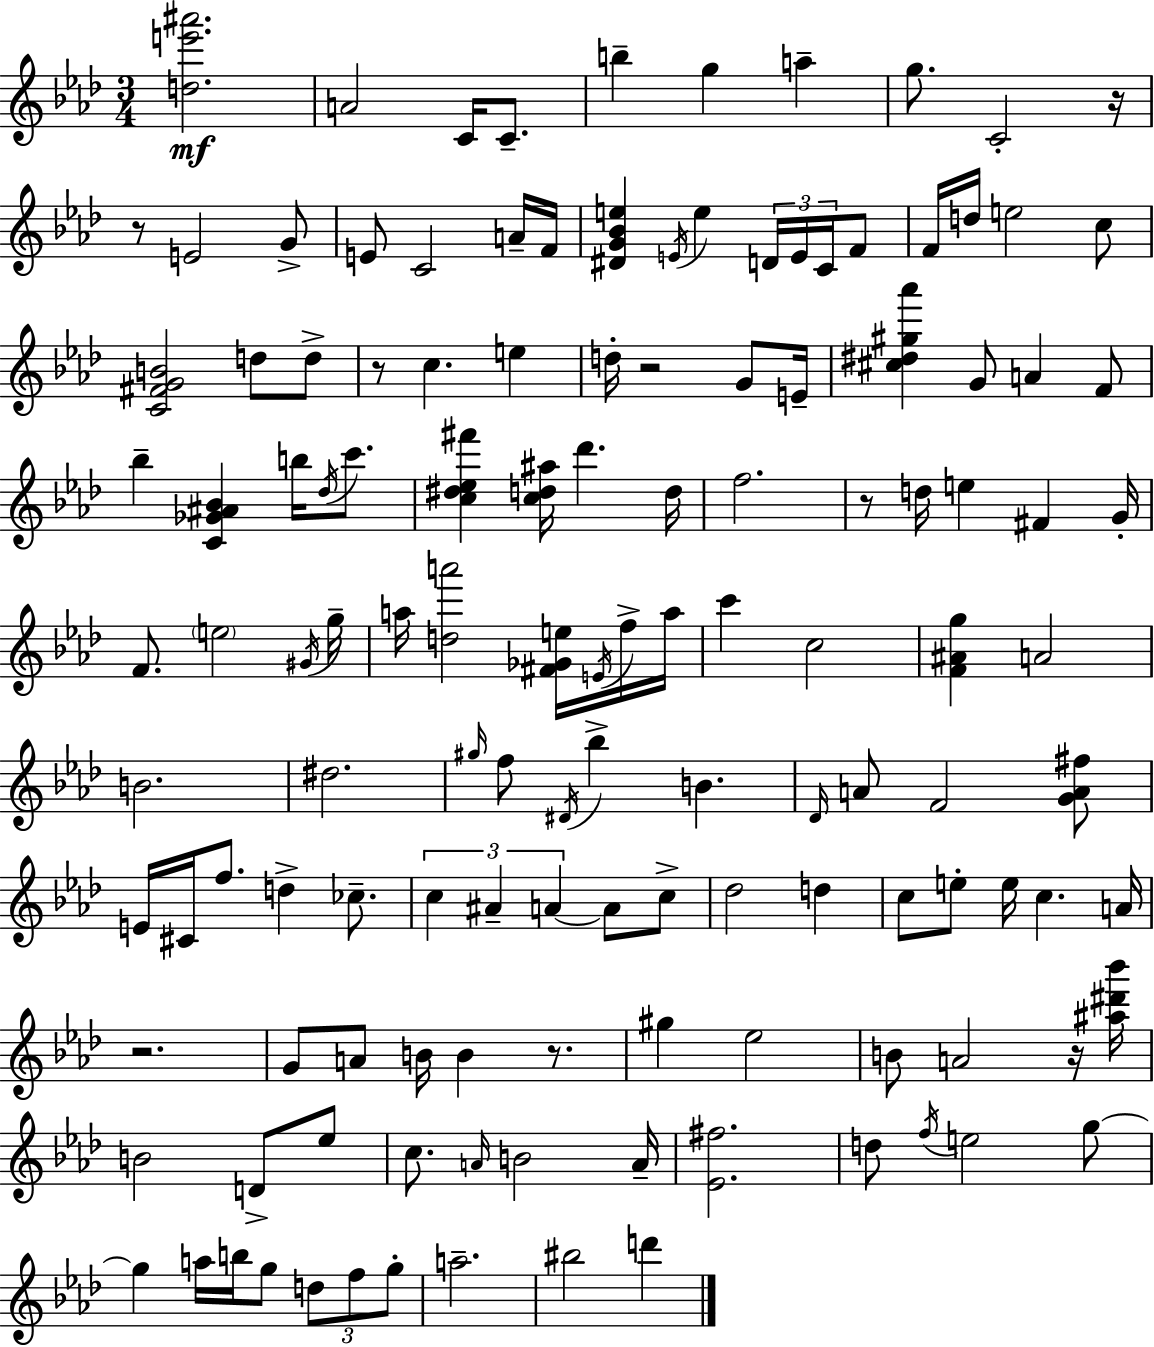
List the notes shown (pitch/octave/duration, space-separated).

[D5,E6,A#6]/h. A4/h C4/s C4/e. B5/q G5/q A5/q G5/e. C4/h R/s R/e E4/h G4/e E4/e C4/h A4/s F4/s [D#4,G4,Bb4,E5]/q {E4/s} E5/q 3(D4/s E4/s C4/s) F4/e F4/s D5/s E5/h C5/e [C4,F#4,G4,B4]/h D5/e D5/e R/e C5/q. E5/q D5/s R/h G4/e E4/s [C#5,D#5,G#5,Ab6]/q G4/e A4/q F4/e Bb5/q [C4,Gb4,A#4,Bb4]/q B5/s {Db5/s} C6/e. [C5,D#5,Eb5,F#6]/q [C5,D5,A#5]/s Db6/q. D5/s F5/h. R/e D5/s E5/q F#4/q G4/s F4/e. E5/h {G#4/s} G5/s A5/s [D5,A6]/h [F#4,Gb4,E5]/s {E4/s} F5/s A5/s C6/q C5/h [F4,A#4,G5]/q A4/h B4/h. D#5/h. {G#5/s} F5/e {D#4/s} Bb5/q B4/q. {Db4/s} A4/e F4/h [G4,A4,F#5]/e E4/s C#4/s F5/e. D5/q Cb5/e. 3(C5/q A#4/q A4/q) A4/e C5/e Db5/h D5/q C5/e E5/e E5/s C5/q. A4/s R/h. G4/e A4/e B4/s B4/q R/e. G#5/q Eb5/h B4/e A4/h R/s [A#5,D#6,Bb6]/s B4/h D4/e Eb5/e C5/e. {A4/s} B4/h A4/s [Eb4,F#5]/h. D5/e {F5/s} E5/h G5/e G5/q A5/s B5/s G5/e 3(D5/e F5/e G5/e) A5/h. B#5/h D6/q